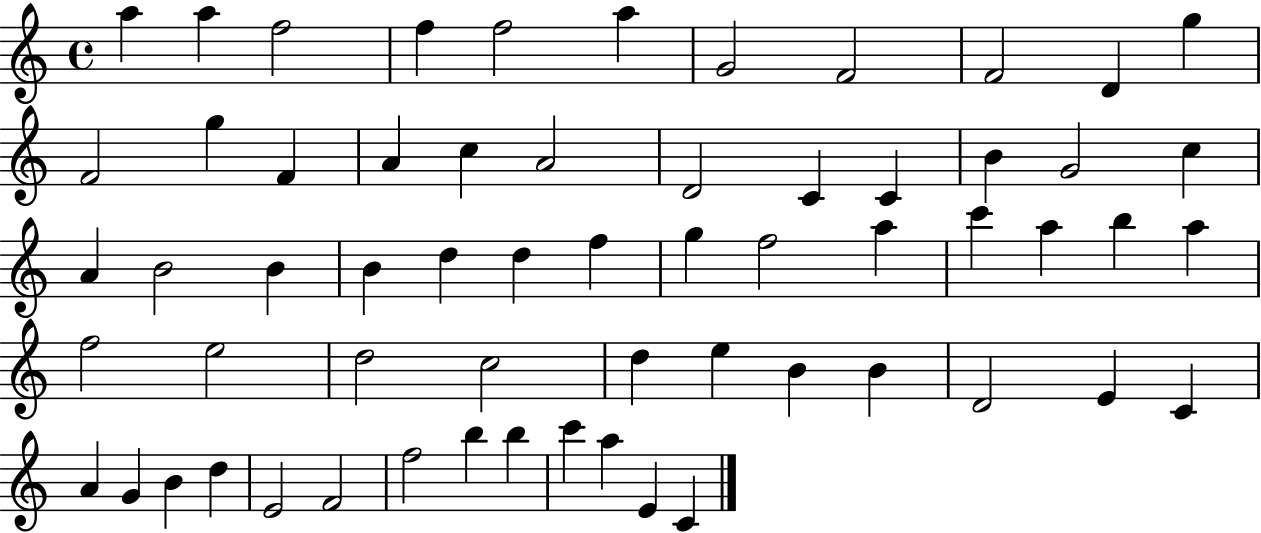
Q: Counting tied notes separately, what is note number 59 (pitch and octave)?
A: A5